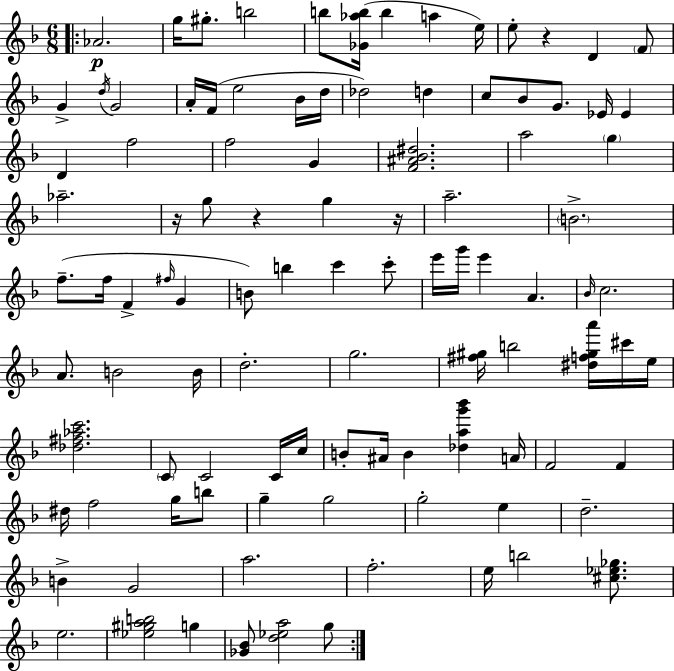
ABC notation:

X:1
T:
M:6/8
L:1/8
K:F
|: !p!_A6 | g/2 .^g3/2 =b4 | =b ([_G_a=b]/2 =b2 =a2 e/2) | .e z2 D2 F |
!accent!G2 {/d/2} G4 | .A/2 (F/2 e4 B/2 d/2 | _d4) =d2 | c B G3/2 _E/2 _E2 |
D2 f4 | f4 G2 | [F^AB^d]6 | a4 g2 |
!tenuto!_a6 | z/2 g z2 g2 z/2 | !tenuto!a6 | !accent!=B6 |
(!tenuto!f3/2 f/2 !accent!F2 {^f/2} G2 | =B) =b2 c'2 .c' | e'/2 g'/2 e'2 A3 | {B/2} c6 |
A3/2 =B4 =B/2 | .d6 | g6 | [^f^g]/2 =b4 [^d=f^ga']/2 ^c'/2 e/2 |
[_d^f_ac']6 | C C4 C/2 c/2 | .=B ^A/2 =B2 [_d=ag'_b']2 =A/2 | F4 F2 |
^d/2 f4 g/2 =b | !tenuto!g2 g4 | .g4 e2 | !tenuto!d6 |
!accent!=B2 G4 | a6 | .f6 | e/2 =b4 [^c_e_g]3/2 |
e6 | [_e^ga=b]4 =g2 | [_GB] [d_ea]4 =g :|